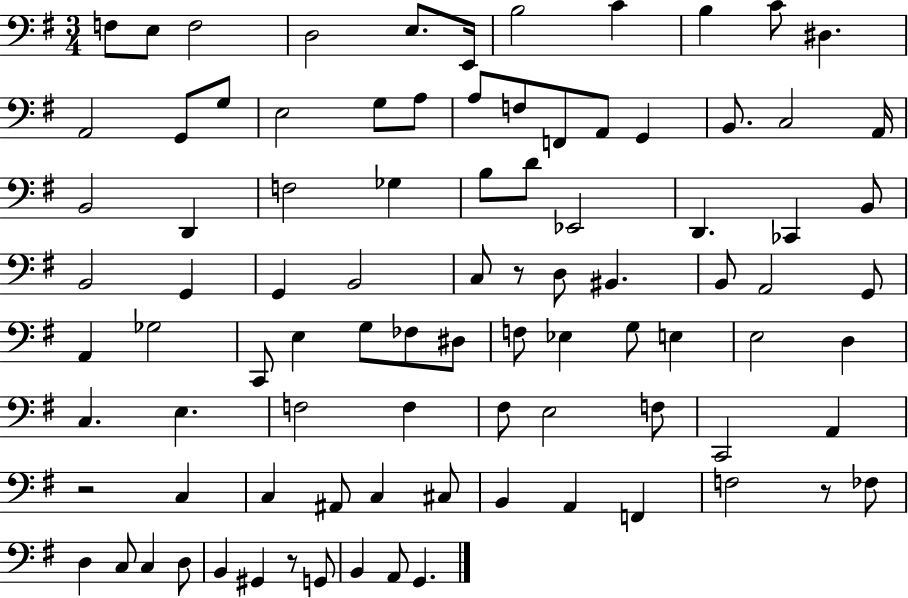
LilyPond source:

{
  \clef bass
  \numericTimeSignature
  \time 3/4
  \key g \major
  f8 e8 f2 | d2 e8. e,16 | b2 c'4 | b4 c'8 dis4. | \break a,2 g,8 g8 | e2 g8 a8 | a8 f8 f,8 a,8 g,4 | b,8. c2 a,16 | \break b,2 d,4 | f2 ges4 | b8 d'8 ees,2 | d,4. ces,4 b,8 | \break b,2 g,4 | g,4 b,2 | c8 r8 d8 bis,4. | b,8 a,2 g,8 | \break a,4 ges2 | c,8 e4 g8 fes8 dis8 | f8 ees4 g8 e4 | e2 d4 | \break c4. e4. | f2 f4 | fis8 e2 f8 | c,2 a,4 | \break r2 c4 | c4 ais,8 c4 cis8 | b,4 a,4 f,4 | f2 r8 fes8 | \break d4 c8 c4 d8 | b,4 gis,4 r8 g,8 | b,4 a,8 g,4. | \bar "|."
}